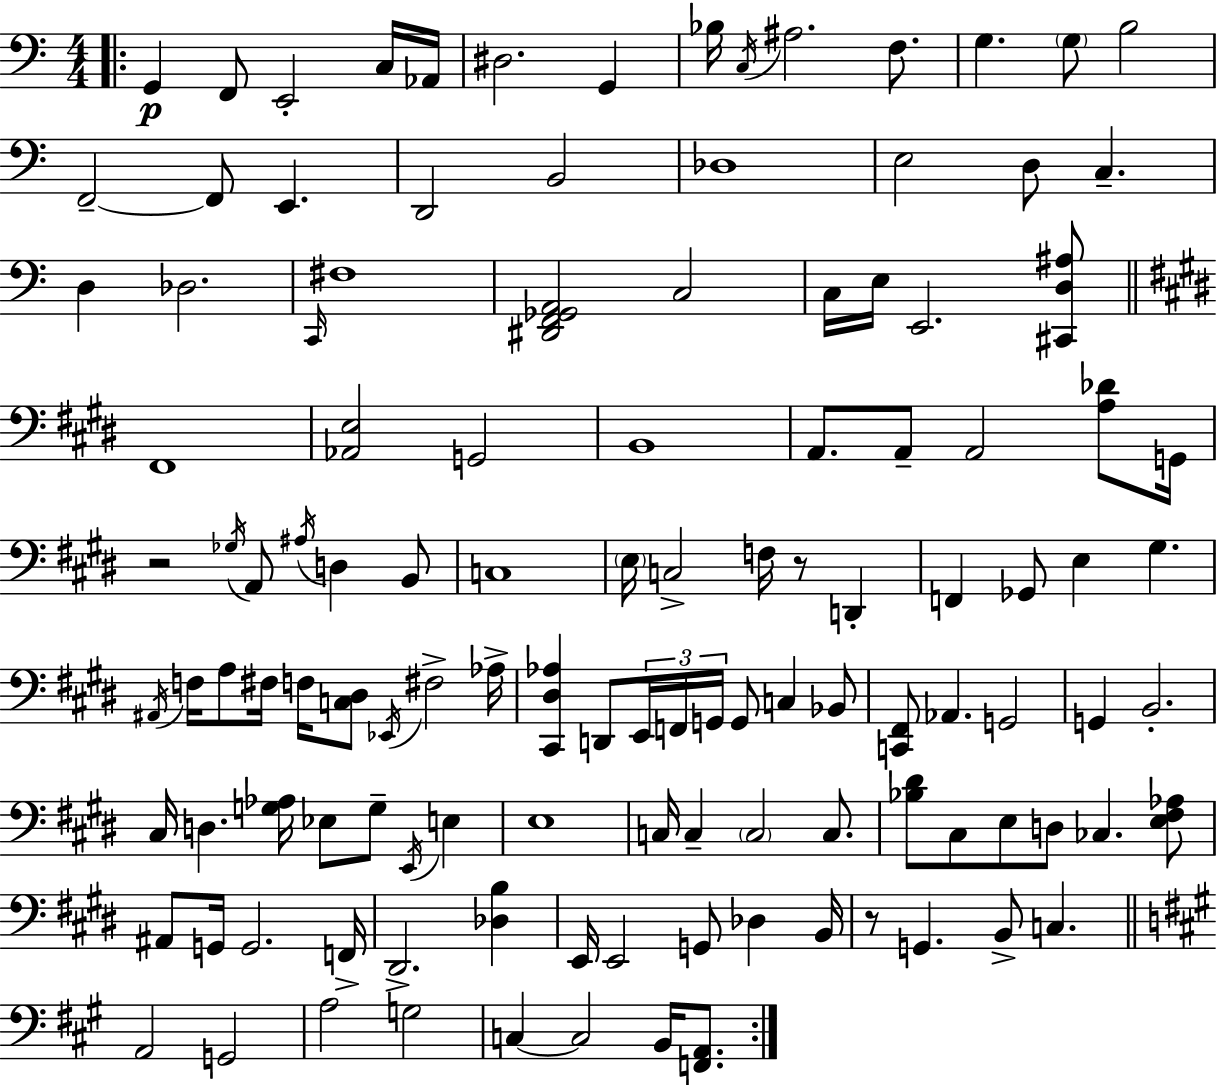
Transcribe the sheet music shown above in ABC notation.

X:1
T:
M:4/4
L:1/8
K:Am clef=bass
|: !p!G,,2 F,, .E,,4 C,/2 _A,,/2 | ^D,6 G,,2 | _B,/2 {/C,/2} ^A,6 F,3/2 | G,3 G, B,4 |
!tenuto!F,,4- F,, E,,3 | D,,4 B,,4 | _D,8 | E,4 D, !tenuto!C,3 |
D,2 _D,6 | {C,,/2} ^F,8 | [^D,,F,,_G,,A,,]4 C,4 | C,/2 E,/2 E,,6 [^C,,D,^A,] ||
K:E clef=bass
F,,8 | [_A,,E,]4 =G,,4 | B,,8 | A,,3/2 !tenuto!A,, A,,4 [A,_D] =G,,/2 |
z4 {/_G,/2} A,, {/^A,/2} =D,2 B,, | =C,8 | E,/2 !accent!=C,4 =F,/2 z .=D,,2 | =F,,2 _G,, E,2 ^G,3 |
{/^A,,/2} =F,/2 =A, ^F,/2 =F,/2 [=C,D,] {/_E,,/2} !accent!^F,4 !accent!_A,/2 | [C,,D,_A,]2 =D,, (3E,,/2 =F,,/2 =G,,/2 =G,, =C,2 _B,, | [=C,,F,,] _A,,3 =G,,4 | =G,,2 .B,,6 |
C,/2 =D,3 [=G,_A,]/2 _E, !tenuto!=G, {/=E,,/2} =E,2 | E,8 | =C,/2 !tenuto!=C,2 =C,4 =C,3/2 | [_B,D] C, E, =D, _C,3 [E,F,_A,] |
^A,, =G,,/2 =G,,6 !accent!=F,,/2 | !accent!D,,6 [_D,B,]2 | E,,/2 E,,4 =G,, _D,2 B,,/2 | z =G,,3 !accent!B,, =C,3 ||
K:A clef=bass
A,,4 =G,,4 | A,4 =G,4 | =C,2- =C,4 B,,/2 [=F,,A,,]3/2 :|